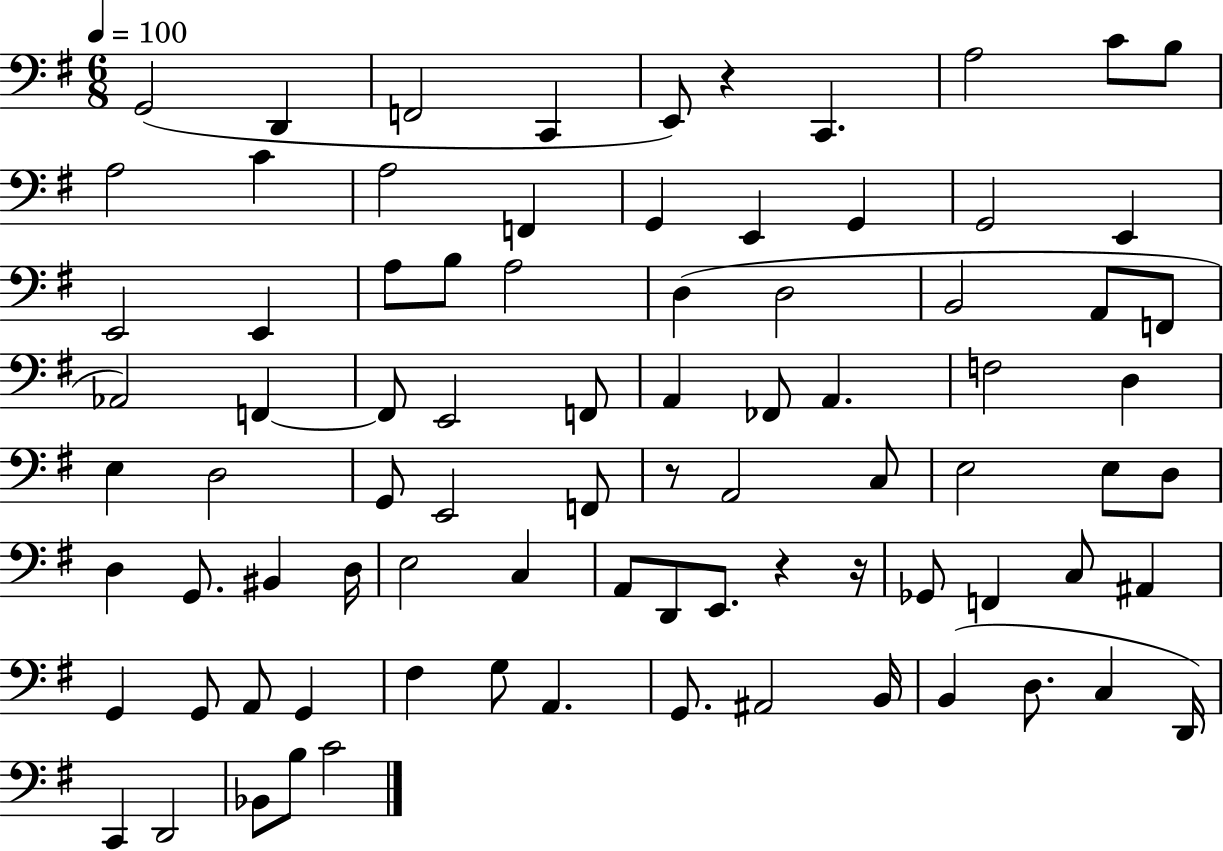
{
  \clef bass
  \numericTimeSignature
  \time 6/8
  \key g \major
  \tempo 4 = 100
  g,2( d,4 | f,2 c,4 | e,8) r4 c,4. | a2 c'8 b8 | \break a2 c'4 | a2 f,4 | g,4 e,4 g,4 | g,2 e,4 | \break e,2 e,4 | a8 b8 a2 | d4( d2 | b,2 a,8 f,8 | \break aes,2) f,4~ | f,8 e,2 f,8 | a,4 fes,8 a,4. | f2 d4 | \break e4 d2 | g,8 e,2 f,8 | r8 a,2 c8 | e2 e8 d8 | \break d4 g,8. bis,4 d16 | e2 c4 | a,8 d,8 e,8. r4 r16 | ges,8 f,4 c8 ais,4 | \break g,4 g,8 a,8 g,4 | fis4 g8 a,4. | g,8. ais,2 b,16 | b,4( d8. c4 d,16) | \break c,4 d,2 | bes,8 b8 c'2 | \bar "|."
}